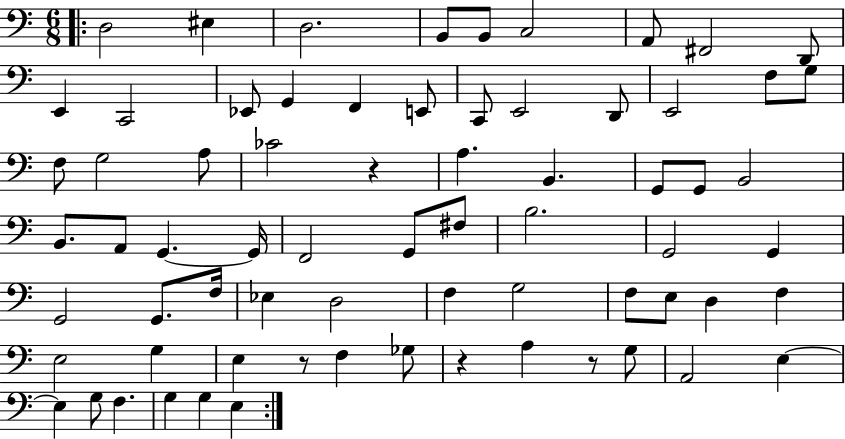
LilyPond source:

{
  \clef bass
  \numericTimeSignature
  \time 6/8
  \key c \major
  \repeat volta 2 { \bar ".|:" d2 eis4 | d2. | b,8 b,8 c2 | a,8 fis,2 d,8 | \break e,4 c,2 | ees,8 g,4 f,4 e,8 | c,8 e,2 d,8 | e,2 f8 g8 | \break f8 g2 a8 | ces'2 r4 | a4. b,4. | g,8 g,8 b,2 | \break b,8. a,8 g,4.~ g,16 | f,2 g,8 fis8 | b2. | g,2 g,4 | \break g,2 g,8. f16 | ees4 d2 | f4 g2 | f8 e8 d4 f4 | \break e2 g4 | e4 r8 f4 ges8 | r4 a4 r8 g8 | a,2 e4~ | \break e4 g8 f4. | g4 g4 e4 | }
}